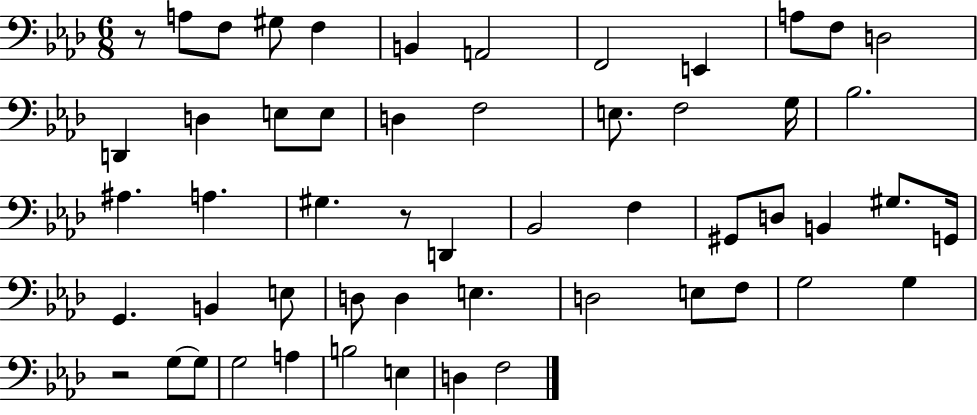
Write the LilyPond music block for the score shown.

{
  \clef bass
  \numericTimeSignature
  \time 6/8
  \key aes \major
  r8 a8 f8 gis8 f4 | b,4 a,2 | f,2 e,4 | a8 f8 d2 | \break d,4 d4 e8 e8 | d4 f2 | e8. f2 g16 | bes2. | \break ais4. a4. | gis4. r8 d,4 | bes,2 f4 | gis,8 d8 b,4 gis8. g,16 | \break g,4. b,4 e8 | d8 d4 e4. | d2 e8 f8 | g2 g4 | \break r2 g8~ g8 | g2 a4 | b2 e4 | d4 f2 | \break \bar "|."
}